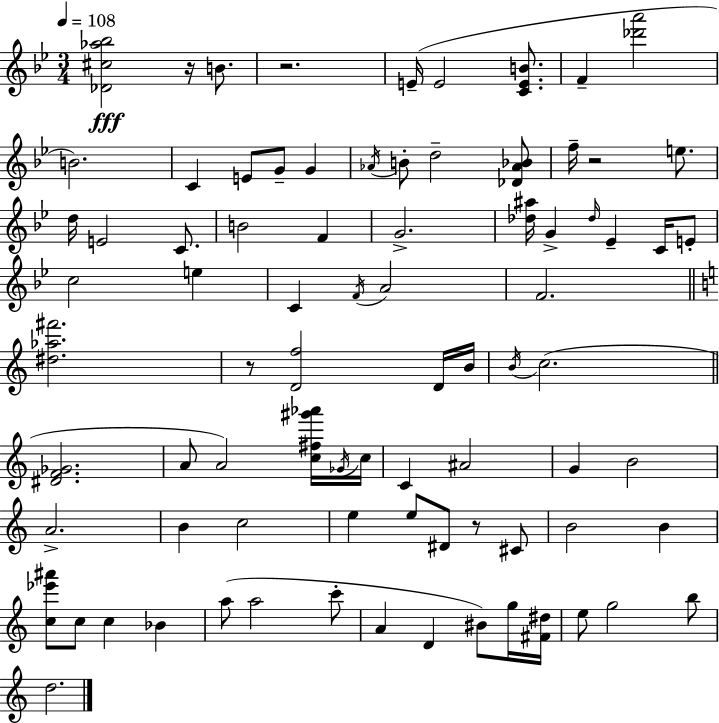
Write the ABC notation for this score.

X:1
T:
M:3/4
L:1/8
Q:1/4=108
K:Bb
!fff![_D^c_ab]4 z/2 =B3/2 | z6 | (!tenuto!=E/2 =E4 [C=E=B]3/2 | !tenuto!F2 [_d'a']4 |
=B6) | C2 =E !tenuto!G G2 | {/_A/2} .=B !tenuto!d4 [_D_A_B] | !tenuto!f/2 z4 =e3/2 |
d/2 =E4 C3/2 | =B4 F2 | !accent!G6 | [_d^a]/2 !accent!G2 {_d/2} !tenuto!E2 C/2 .=E |
c4 =e2 | C2 {/F/2} A4 | F6 ||
K:C
[^d_a^f']6 | z [Df]4 D/2 B/2 | {/B/2} (c6 ||
K:C
[^DF_G]6 | A A4) [c^f^g'_a']/2 {/_G/2} c/2 | C2 ^A4 | G2 B4 |
!accent!A6 | B2 c4 | e2 e ^D z ^C | B4 B2 |
[c_e'^a'] c c2 _B2 | (a a4 .c' | A2 D2 ^B) g/2 [^F^d]/2 | e g4 b |
d6 |]